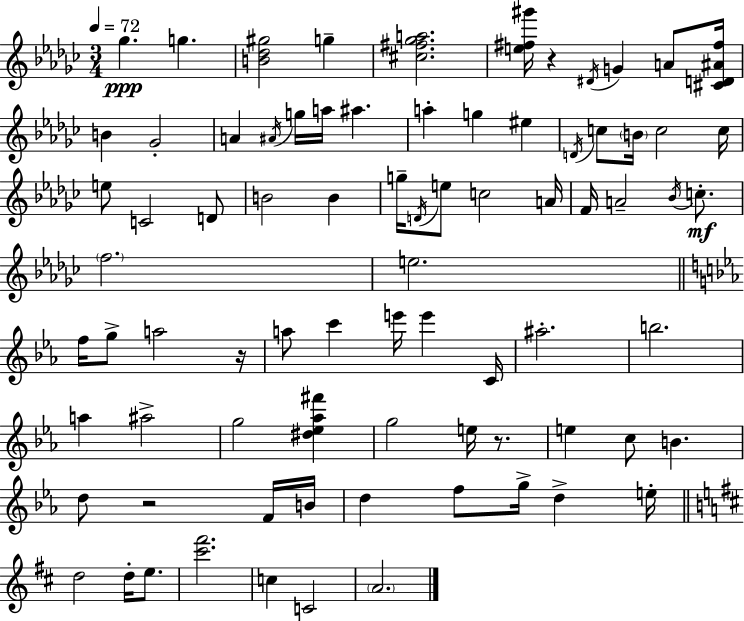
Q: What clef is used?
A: treble